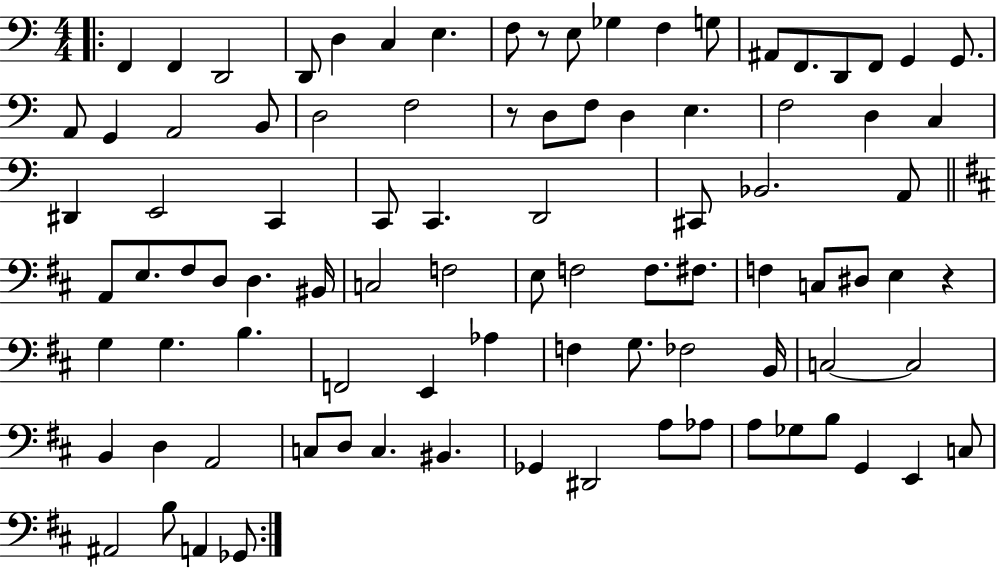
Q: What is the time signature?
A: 4/4